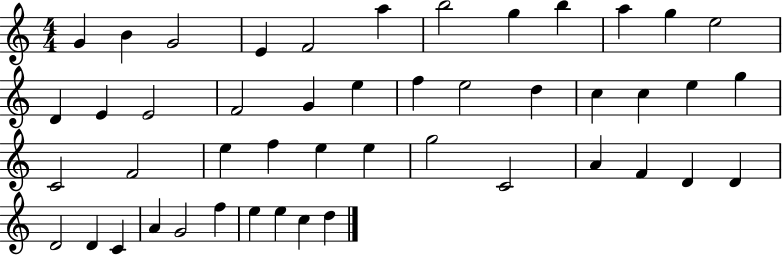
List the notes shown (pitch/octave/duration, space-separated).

G4/q B4/q G4/h E4/q F4/h A5/q B5/h G5/q B5/q A5/q G5/q E5/h D4/q E4/q E4/h F4/h G4/q E5/q F5/q E5/h D5/q C5/q C5/q E5/q G5/q C4/h F4/h E5/q F5/q E5/q E5/q G5/h C4/h A4/q F4/q D4/q D4/q D4/h D4/q C4/q A4/q G4/h F5/q E5/q E5/q C5/q D5/q